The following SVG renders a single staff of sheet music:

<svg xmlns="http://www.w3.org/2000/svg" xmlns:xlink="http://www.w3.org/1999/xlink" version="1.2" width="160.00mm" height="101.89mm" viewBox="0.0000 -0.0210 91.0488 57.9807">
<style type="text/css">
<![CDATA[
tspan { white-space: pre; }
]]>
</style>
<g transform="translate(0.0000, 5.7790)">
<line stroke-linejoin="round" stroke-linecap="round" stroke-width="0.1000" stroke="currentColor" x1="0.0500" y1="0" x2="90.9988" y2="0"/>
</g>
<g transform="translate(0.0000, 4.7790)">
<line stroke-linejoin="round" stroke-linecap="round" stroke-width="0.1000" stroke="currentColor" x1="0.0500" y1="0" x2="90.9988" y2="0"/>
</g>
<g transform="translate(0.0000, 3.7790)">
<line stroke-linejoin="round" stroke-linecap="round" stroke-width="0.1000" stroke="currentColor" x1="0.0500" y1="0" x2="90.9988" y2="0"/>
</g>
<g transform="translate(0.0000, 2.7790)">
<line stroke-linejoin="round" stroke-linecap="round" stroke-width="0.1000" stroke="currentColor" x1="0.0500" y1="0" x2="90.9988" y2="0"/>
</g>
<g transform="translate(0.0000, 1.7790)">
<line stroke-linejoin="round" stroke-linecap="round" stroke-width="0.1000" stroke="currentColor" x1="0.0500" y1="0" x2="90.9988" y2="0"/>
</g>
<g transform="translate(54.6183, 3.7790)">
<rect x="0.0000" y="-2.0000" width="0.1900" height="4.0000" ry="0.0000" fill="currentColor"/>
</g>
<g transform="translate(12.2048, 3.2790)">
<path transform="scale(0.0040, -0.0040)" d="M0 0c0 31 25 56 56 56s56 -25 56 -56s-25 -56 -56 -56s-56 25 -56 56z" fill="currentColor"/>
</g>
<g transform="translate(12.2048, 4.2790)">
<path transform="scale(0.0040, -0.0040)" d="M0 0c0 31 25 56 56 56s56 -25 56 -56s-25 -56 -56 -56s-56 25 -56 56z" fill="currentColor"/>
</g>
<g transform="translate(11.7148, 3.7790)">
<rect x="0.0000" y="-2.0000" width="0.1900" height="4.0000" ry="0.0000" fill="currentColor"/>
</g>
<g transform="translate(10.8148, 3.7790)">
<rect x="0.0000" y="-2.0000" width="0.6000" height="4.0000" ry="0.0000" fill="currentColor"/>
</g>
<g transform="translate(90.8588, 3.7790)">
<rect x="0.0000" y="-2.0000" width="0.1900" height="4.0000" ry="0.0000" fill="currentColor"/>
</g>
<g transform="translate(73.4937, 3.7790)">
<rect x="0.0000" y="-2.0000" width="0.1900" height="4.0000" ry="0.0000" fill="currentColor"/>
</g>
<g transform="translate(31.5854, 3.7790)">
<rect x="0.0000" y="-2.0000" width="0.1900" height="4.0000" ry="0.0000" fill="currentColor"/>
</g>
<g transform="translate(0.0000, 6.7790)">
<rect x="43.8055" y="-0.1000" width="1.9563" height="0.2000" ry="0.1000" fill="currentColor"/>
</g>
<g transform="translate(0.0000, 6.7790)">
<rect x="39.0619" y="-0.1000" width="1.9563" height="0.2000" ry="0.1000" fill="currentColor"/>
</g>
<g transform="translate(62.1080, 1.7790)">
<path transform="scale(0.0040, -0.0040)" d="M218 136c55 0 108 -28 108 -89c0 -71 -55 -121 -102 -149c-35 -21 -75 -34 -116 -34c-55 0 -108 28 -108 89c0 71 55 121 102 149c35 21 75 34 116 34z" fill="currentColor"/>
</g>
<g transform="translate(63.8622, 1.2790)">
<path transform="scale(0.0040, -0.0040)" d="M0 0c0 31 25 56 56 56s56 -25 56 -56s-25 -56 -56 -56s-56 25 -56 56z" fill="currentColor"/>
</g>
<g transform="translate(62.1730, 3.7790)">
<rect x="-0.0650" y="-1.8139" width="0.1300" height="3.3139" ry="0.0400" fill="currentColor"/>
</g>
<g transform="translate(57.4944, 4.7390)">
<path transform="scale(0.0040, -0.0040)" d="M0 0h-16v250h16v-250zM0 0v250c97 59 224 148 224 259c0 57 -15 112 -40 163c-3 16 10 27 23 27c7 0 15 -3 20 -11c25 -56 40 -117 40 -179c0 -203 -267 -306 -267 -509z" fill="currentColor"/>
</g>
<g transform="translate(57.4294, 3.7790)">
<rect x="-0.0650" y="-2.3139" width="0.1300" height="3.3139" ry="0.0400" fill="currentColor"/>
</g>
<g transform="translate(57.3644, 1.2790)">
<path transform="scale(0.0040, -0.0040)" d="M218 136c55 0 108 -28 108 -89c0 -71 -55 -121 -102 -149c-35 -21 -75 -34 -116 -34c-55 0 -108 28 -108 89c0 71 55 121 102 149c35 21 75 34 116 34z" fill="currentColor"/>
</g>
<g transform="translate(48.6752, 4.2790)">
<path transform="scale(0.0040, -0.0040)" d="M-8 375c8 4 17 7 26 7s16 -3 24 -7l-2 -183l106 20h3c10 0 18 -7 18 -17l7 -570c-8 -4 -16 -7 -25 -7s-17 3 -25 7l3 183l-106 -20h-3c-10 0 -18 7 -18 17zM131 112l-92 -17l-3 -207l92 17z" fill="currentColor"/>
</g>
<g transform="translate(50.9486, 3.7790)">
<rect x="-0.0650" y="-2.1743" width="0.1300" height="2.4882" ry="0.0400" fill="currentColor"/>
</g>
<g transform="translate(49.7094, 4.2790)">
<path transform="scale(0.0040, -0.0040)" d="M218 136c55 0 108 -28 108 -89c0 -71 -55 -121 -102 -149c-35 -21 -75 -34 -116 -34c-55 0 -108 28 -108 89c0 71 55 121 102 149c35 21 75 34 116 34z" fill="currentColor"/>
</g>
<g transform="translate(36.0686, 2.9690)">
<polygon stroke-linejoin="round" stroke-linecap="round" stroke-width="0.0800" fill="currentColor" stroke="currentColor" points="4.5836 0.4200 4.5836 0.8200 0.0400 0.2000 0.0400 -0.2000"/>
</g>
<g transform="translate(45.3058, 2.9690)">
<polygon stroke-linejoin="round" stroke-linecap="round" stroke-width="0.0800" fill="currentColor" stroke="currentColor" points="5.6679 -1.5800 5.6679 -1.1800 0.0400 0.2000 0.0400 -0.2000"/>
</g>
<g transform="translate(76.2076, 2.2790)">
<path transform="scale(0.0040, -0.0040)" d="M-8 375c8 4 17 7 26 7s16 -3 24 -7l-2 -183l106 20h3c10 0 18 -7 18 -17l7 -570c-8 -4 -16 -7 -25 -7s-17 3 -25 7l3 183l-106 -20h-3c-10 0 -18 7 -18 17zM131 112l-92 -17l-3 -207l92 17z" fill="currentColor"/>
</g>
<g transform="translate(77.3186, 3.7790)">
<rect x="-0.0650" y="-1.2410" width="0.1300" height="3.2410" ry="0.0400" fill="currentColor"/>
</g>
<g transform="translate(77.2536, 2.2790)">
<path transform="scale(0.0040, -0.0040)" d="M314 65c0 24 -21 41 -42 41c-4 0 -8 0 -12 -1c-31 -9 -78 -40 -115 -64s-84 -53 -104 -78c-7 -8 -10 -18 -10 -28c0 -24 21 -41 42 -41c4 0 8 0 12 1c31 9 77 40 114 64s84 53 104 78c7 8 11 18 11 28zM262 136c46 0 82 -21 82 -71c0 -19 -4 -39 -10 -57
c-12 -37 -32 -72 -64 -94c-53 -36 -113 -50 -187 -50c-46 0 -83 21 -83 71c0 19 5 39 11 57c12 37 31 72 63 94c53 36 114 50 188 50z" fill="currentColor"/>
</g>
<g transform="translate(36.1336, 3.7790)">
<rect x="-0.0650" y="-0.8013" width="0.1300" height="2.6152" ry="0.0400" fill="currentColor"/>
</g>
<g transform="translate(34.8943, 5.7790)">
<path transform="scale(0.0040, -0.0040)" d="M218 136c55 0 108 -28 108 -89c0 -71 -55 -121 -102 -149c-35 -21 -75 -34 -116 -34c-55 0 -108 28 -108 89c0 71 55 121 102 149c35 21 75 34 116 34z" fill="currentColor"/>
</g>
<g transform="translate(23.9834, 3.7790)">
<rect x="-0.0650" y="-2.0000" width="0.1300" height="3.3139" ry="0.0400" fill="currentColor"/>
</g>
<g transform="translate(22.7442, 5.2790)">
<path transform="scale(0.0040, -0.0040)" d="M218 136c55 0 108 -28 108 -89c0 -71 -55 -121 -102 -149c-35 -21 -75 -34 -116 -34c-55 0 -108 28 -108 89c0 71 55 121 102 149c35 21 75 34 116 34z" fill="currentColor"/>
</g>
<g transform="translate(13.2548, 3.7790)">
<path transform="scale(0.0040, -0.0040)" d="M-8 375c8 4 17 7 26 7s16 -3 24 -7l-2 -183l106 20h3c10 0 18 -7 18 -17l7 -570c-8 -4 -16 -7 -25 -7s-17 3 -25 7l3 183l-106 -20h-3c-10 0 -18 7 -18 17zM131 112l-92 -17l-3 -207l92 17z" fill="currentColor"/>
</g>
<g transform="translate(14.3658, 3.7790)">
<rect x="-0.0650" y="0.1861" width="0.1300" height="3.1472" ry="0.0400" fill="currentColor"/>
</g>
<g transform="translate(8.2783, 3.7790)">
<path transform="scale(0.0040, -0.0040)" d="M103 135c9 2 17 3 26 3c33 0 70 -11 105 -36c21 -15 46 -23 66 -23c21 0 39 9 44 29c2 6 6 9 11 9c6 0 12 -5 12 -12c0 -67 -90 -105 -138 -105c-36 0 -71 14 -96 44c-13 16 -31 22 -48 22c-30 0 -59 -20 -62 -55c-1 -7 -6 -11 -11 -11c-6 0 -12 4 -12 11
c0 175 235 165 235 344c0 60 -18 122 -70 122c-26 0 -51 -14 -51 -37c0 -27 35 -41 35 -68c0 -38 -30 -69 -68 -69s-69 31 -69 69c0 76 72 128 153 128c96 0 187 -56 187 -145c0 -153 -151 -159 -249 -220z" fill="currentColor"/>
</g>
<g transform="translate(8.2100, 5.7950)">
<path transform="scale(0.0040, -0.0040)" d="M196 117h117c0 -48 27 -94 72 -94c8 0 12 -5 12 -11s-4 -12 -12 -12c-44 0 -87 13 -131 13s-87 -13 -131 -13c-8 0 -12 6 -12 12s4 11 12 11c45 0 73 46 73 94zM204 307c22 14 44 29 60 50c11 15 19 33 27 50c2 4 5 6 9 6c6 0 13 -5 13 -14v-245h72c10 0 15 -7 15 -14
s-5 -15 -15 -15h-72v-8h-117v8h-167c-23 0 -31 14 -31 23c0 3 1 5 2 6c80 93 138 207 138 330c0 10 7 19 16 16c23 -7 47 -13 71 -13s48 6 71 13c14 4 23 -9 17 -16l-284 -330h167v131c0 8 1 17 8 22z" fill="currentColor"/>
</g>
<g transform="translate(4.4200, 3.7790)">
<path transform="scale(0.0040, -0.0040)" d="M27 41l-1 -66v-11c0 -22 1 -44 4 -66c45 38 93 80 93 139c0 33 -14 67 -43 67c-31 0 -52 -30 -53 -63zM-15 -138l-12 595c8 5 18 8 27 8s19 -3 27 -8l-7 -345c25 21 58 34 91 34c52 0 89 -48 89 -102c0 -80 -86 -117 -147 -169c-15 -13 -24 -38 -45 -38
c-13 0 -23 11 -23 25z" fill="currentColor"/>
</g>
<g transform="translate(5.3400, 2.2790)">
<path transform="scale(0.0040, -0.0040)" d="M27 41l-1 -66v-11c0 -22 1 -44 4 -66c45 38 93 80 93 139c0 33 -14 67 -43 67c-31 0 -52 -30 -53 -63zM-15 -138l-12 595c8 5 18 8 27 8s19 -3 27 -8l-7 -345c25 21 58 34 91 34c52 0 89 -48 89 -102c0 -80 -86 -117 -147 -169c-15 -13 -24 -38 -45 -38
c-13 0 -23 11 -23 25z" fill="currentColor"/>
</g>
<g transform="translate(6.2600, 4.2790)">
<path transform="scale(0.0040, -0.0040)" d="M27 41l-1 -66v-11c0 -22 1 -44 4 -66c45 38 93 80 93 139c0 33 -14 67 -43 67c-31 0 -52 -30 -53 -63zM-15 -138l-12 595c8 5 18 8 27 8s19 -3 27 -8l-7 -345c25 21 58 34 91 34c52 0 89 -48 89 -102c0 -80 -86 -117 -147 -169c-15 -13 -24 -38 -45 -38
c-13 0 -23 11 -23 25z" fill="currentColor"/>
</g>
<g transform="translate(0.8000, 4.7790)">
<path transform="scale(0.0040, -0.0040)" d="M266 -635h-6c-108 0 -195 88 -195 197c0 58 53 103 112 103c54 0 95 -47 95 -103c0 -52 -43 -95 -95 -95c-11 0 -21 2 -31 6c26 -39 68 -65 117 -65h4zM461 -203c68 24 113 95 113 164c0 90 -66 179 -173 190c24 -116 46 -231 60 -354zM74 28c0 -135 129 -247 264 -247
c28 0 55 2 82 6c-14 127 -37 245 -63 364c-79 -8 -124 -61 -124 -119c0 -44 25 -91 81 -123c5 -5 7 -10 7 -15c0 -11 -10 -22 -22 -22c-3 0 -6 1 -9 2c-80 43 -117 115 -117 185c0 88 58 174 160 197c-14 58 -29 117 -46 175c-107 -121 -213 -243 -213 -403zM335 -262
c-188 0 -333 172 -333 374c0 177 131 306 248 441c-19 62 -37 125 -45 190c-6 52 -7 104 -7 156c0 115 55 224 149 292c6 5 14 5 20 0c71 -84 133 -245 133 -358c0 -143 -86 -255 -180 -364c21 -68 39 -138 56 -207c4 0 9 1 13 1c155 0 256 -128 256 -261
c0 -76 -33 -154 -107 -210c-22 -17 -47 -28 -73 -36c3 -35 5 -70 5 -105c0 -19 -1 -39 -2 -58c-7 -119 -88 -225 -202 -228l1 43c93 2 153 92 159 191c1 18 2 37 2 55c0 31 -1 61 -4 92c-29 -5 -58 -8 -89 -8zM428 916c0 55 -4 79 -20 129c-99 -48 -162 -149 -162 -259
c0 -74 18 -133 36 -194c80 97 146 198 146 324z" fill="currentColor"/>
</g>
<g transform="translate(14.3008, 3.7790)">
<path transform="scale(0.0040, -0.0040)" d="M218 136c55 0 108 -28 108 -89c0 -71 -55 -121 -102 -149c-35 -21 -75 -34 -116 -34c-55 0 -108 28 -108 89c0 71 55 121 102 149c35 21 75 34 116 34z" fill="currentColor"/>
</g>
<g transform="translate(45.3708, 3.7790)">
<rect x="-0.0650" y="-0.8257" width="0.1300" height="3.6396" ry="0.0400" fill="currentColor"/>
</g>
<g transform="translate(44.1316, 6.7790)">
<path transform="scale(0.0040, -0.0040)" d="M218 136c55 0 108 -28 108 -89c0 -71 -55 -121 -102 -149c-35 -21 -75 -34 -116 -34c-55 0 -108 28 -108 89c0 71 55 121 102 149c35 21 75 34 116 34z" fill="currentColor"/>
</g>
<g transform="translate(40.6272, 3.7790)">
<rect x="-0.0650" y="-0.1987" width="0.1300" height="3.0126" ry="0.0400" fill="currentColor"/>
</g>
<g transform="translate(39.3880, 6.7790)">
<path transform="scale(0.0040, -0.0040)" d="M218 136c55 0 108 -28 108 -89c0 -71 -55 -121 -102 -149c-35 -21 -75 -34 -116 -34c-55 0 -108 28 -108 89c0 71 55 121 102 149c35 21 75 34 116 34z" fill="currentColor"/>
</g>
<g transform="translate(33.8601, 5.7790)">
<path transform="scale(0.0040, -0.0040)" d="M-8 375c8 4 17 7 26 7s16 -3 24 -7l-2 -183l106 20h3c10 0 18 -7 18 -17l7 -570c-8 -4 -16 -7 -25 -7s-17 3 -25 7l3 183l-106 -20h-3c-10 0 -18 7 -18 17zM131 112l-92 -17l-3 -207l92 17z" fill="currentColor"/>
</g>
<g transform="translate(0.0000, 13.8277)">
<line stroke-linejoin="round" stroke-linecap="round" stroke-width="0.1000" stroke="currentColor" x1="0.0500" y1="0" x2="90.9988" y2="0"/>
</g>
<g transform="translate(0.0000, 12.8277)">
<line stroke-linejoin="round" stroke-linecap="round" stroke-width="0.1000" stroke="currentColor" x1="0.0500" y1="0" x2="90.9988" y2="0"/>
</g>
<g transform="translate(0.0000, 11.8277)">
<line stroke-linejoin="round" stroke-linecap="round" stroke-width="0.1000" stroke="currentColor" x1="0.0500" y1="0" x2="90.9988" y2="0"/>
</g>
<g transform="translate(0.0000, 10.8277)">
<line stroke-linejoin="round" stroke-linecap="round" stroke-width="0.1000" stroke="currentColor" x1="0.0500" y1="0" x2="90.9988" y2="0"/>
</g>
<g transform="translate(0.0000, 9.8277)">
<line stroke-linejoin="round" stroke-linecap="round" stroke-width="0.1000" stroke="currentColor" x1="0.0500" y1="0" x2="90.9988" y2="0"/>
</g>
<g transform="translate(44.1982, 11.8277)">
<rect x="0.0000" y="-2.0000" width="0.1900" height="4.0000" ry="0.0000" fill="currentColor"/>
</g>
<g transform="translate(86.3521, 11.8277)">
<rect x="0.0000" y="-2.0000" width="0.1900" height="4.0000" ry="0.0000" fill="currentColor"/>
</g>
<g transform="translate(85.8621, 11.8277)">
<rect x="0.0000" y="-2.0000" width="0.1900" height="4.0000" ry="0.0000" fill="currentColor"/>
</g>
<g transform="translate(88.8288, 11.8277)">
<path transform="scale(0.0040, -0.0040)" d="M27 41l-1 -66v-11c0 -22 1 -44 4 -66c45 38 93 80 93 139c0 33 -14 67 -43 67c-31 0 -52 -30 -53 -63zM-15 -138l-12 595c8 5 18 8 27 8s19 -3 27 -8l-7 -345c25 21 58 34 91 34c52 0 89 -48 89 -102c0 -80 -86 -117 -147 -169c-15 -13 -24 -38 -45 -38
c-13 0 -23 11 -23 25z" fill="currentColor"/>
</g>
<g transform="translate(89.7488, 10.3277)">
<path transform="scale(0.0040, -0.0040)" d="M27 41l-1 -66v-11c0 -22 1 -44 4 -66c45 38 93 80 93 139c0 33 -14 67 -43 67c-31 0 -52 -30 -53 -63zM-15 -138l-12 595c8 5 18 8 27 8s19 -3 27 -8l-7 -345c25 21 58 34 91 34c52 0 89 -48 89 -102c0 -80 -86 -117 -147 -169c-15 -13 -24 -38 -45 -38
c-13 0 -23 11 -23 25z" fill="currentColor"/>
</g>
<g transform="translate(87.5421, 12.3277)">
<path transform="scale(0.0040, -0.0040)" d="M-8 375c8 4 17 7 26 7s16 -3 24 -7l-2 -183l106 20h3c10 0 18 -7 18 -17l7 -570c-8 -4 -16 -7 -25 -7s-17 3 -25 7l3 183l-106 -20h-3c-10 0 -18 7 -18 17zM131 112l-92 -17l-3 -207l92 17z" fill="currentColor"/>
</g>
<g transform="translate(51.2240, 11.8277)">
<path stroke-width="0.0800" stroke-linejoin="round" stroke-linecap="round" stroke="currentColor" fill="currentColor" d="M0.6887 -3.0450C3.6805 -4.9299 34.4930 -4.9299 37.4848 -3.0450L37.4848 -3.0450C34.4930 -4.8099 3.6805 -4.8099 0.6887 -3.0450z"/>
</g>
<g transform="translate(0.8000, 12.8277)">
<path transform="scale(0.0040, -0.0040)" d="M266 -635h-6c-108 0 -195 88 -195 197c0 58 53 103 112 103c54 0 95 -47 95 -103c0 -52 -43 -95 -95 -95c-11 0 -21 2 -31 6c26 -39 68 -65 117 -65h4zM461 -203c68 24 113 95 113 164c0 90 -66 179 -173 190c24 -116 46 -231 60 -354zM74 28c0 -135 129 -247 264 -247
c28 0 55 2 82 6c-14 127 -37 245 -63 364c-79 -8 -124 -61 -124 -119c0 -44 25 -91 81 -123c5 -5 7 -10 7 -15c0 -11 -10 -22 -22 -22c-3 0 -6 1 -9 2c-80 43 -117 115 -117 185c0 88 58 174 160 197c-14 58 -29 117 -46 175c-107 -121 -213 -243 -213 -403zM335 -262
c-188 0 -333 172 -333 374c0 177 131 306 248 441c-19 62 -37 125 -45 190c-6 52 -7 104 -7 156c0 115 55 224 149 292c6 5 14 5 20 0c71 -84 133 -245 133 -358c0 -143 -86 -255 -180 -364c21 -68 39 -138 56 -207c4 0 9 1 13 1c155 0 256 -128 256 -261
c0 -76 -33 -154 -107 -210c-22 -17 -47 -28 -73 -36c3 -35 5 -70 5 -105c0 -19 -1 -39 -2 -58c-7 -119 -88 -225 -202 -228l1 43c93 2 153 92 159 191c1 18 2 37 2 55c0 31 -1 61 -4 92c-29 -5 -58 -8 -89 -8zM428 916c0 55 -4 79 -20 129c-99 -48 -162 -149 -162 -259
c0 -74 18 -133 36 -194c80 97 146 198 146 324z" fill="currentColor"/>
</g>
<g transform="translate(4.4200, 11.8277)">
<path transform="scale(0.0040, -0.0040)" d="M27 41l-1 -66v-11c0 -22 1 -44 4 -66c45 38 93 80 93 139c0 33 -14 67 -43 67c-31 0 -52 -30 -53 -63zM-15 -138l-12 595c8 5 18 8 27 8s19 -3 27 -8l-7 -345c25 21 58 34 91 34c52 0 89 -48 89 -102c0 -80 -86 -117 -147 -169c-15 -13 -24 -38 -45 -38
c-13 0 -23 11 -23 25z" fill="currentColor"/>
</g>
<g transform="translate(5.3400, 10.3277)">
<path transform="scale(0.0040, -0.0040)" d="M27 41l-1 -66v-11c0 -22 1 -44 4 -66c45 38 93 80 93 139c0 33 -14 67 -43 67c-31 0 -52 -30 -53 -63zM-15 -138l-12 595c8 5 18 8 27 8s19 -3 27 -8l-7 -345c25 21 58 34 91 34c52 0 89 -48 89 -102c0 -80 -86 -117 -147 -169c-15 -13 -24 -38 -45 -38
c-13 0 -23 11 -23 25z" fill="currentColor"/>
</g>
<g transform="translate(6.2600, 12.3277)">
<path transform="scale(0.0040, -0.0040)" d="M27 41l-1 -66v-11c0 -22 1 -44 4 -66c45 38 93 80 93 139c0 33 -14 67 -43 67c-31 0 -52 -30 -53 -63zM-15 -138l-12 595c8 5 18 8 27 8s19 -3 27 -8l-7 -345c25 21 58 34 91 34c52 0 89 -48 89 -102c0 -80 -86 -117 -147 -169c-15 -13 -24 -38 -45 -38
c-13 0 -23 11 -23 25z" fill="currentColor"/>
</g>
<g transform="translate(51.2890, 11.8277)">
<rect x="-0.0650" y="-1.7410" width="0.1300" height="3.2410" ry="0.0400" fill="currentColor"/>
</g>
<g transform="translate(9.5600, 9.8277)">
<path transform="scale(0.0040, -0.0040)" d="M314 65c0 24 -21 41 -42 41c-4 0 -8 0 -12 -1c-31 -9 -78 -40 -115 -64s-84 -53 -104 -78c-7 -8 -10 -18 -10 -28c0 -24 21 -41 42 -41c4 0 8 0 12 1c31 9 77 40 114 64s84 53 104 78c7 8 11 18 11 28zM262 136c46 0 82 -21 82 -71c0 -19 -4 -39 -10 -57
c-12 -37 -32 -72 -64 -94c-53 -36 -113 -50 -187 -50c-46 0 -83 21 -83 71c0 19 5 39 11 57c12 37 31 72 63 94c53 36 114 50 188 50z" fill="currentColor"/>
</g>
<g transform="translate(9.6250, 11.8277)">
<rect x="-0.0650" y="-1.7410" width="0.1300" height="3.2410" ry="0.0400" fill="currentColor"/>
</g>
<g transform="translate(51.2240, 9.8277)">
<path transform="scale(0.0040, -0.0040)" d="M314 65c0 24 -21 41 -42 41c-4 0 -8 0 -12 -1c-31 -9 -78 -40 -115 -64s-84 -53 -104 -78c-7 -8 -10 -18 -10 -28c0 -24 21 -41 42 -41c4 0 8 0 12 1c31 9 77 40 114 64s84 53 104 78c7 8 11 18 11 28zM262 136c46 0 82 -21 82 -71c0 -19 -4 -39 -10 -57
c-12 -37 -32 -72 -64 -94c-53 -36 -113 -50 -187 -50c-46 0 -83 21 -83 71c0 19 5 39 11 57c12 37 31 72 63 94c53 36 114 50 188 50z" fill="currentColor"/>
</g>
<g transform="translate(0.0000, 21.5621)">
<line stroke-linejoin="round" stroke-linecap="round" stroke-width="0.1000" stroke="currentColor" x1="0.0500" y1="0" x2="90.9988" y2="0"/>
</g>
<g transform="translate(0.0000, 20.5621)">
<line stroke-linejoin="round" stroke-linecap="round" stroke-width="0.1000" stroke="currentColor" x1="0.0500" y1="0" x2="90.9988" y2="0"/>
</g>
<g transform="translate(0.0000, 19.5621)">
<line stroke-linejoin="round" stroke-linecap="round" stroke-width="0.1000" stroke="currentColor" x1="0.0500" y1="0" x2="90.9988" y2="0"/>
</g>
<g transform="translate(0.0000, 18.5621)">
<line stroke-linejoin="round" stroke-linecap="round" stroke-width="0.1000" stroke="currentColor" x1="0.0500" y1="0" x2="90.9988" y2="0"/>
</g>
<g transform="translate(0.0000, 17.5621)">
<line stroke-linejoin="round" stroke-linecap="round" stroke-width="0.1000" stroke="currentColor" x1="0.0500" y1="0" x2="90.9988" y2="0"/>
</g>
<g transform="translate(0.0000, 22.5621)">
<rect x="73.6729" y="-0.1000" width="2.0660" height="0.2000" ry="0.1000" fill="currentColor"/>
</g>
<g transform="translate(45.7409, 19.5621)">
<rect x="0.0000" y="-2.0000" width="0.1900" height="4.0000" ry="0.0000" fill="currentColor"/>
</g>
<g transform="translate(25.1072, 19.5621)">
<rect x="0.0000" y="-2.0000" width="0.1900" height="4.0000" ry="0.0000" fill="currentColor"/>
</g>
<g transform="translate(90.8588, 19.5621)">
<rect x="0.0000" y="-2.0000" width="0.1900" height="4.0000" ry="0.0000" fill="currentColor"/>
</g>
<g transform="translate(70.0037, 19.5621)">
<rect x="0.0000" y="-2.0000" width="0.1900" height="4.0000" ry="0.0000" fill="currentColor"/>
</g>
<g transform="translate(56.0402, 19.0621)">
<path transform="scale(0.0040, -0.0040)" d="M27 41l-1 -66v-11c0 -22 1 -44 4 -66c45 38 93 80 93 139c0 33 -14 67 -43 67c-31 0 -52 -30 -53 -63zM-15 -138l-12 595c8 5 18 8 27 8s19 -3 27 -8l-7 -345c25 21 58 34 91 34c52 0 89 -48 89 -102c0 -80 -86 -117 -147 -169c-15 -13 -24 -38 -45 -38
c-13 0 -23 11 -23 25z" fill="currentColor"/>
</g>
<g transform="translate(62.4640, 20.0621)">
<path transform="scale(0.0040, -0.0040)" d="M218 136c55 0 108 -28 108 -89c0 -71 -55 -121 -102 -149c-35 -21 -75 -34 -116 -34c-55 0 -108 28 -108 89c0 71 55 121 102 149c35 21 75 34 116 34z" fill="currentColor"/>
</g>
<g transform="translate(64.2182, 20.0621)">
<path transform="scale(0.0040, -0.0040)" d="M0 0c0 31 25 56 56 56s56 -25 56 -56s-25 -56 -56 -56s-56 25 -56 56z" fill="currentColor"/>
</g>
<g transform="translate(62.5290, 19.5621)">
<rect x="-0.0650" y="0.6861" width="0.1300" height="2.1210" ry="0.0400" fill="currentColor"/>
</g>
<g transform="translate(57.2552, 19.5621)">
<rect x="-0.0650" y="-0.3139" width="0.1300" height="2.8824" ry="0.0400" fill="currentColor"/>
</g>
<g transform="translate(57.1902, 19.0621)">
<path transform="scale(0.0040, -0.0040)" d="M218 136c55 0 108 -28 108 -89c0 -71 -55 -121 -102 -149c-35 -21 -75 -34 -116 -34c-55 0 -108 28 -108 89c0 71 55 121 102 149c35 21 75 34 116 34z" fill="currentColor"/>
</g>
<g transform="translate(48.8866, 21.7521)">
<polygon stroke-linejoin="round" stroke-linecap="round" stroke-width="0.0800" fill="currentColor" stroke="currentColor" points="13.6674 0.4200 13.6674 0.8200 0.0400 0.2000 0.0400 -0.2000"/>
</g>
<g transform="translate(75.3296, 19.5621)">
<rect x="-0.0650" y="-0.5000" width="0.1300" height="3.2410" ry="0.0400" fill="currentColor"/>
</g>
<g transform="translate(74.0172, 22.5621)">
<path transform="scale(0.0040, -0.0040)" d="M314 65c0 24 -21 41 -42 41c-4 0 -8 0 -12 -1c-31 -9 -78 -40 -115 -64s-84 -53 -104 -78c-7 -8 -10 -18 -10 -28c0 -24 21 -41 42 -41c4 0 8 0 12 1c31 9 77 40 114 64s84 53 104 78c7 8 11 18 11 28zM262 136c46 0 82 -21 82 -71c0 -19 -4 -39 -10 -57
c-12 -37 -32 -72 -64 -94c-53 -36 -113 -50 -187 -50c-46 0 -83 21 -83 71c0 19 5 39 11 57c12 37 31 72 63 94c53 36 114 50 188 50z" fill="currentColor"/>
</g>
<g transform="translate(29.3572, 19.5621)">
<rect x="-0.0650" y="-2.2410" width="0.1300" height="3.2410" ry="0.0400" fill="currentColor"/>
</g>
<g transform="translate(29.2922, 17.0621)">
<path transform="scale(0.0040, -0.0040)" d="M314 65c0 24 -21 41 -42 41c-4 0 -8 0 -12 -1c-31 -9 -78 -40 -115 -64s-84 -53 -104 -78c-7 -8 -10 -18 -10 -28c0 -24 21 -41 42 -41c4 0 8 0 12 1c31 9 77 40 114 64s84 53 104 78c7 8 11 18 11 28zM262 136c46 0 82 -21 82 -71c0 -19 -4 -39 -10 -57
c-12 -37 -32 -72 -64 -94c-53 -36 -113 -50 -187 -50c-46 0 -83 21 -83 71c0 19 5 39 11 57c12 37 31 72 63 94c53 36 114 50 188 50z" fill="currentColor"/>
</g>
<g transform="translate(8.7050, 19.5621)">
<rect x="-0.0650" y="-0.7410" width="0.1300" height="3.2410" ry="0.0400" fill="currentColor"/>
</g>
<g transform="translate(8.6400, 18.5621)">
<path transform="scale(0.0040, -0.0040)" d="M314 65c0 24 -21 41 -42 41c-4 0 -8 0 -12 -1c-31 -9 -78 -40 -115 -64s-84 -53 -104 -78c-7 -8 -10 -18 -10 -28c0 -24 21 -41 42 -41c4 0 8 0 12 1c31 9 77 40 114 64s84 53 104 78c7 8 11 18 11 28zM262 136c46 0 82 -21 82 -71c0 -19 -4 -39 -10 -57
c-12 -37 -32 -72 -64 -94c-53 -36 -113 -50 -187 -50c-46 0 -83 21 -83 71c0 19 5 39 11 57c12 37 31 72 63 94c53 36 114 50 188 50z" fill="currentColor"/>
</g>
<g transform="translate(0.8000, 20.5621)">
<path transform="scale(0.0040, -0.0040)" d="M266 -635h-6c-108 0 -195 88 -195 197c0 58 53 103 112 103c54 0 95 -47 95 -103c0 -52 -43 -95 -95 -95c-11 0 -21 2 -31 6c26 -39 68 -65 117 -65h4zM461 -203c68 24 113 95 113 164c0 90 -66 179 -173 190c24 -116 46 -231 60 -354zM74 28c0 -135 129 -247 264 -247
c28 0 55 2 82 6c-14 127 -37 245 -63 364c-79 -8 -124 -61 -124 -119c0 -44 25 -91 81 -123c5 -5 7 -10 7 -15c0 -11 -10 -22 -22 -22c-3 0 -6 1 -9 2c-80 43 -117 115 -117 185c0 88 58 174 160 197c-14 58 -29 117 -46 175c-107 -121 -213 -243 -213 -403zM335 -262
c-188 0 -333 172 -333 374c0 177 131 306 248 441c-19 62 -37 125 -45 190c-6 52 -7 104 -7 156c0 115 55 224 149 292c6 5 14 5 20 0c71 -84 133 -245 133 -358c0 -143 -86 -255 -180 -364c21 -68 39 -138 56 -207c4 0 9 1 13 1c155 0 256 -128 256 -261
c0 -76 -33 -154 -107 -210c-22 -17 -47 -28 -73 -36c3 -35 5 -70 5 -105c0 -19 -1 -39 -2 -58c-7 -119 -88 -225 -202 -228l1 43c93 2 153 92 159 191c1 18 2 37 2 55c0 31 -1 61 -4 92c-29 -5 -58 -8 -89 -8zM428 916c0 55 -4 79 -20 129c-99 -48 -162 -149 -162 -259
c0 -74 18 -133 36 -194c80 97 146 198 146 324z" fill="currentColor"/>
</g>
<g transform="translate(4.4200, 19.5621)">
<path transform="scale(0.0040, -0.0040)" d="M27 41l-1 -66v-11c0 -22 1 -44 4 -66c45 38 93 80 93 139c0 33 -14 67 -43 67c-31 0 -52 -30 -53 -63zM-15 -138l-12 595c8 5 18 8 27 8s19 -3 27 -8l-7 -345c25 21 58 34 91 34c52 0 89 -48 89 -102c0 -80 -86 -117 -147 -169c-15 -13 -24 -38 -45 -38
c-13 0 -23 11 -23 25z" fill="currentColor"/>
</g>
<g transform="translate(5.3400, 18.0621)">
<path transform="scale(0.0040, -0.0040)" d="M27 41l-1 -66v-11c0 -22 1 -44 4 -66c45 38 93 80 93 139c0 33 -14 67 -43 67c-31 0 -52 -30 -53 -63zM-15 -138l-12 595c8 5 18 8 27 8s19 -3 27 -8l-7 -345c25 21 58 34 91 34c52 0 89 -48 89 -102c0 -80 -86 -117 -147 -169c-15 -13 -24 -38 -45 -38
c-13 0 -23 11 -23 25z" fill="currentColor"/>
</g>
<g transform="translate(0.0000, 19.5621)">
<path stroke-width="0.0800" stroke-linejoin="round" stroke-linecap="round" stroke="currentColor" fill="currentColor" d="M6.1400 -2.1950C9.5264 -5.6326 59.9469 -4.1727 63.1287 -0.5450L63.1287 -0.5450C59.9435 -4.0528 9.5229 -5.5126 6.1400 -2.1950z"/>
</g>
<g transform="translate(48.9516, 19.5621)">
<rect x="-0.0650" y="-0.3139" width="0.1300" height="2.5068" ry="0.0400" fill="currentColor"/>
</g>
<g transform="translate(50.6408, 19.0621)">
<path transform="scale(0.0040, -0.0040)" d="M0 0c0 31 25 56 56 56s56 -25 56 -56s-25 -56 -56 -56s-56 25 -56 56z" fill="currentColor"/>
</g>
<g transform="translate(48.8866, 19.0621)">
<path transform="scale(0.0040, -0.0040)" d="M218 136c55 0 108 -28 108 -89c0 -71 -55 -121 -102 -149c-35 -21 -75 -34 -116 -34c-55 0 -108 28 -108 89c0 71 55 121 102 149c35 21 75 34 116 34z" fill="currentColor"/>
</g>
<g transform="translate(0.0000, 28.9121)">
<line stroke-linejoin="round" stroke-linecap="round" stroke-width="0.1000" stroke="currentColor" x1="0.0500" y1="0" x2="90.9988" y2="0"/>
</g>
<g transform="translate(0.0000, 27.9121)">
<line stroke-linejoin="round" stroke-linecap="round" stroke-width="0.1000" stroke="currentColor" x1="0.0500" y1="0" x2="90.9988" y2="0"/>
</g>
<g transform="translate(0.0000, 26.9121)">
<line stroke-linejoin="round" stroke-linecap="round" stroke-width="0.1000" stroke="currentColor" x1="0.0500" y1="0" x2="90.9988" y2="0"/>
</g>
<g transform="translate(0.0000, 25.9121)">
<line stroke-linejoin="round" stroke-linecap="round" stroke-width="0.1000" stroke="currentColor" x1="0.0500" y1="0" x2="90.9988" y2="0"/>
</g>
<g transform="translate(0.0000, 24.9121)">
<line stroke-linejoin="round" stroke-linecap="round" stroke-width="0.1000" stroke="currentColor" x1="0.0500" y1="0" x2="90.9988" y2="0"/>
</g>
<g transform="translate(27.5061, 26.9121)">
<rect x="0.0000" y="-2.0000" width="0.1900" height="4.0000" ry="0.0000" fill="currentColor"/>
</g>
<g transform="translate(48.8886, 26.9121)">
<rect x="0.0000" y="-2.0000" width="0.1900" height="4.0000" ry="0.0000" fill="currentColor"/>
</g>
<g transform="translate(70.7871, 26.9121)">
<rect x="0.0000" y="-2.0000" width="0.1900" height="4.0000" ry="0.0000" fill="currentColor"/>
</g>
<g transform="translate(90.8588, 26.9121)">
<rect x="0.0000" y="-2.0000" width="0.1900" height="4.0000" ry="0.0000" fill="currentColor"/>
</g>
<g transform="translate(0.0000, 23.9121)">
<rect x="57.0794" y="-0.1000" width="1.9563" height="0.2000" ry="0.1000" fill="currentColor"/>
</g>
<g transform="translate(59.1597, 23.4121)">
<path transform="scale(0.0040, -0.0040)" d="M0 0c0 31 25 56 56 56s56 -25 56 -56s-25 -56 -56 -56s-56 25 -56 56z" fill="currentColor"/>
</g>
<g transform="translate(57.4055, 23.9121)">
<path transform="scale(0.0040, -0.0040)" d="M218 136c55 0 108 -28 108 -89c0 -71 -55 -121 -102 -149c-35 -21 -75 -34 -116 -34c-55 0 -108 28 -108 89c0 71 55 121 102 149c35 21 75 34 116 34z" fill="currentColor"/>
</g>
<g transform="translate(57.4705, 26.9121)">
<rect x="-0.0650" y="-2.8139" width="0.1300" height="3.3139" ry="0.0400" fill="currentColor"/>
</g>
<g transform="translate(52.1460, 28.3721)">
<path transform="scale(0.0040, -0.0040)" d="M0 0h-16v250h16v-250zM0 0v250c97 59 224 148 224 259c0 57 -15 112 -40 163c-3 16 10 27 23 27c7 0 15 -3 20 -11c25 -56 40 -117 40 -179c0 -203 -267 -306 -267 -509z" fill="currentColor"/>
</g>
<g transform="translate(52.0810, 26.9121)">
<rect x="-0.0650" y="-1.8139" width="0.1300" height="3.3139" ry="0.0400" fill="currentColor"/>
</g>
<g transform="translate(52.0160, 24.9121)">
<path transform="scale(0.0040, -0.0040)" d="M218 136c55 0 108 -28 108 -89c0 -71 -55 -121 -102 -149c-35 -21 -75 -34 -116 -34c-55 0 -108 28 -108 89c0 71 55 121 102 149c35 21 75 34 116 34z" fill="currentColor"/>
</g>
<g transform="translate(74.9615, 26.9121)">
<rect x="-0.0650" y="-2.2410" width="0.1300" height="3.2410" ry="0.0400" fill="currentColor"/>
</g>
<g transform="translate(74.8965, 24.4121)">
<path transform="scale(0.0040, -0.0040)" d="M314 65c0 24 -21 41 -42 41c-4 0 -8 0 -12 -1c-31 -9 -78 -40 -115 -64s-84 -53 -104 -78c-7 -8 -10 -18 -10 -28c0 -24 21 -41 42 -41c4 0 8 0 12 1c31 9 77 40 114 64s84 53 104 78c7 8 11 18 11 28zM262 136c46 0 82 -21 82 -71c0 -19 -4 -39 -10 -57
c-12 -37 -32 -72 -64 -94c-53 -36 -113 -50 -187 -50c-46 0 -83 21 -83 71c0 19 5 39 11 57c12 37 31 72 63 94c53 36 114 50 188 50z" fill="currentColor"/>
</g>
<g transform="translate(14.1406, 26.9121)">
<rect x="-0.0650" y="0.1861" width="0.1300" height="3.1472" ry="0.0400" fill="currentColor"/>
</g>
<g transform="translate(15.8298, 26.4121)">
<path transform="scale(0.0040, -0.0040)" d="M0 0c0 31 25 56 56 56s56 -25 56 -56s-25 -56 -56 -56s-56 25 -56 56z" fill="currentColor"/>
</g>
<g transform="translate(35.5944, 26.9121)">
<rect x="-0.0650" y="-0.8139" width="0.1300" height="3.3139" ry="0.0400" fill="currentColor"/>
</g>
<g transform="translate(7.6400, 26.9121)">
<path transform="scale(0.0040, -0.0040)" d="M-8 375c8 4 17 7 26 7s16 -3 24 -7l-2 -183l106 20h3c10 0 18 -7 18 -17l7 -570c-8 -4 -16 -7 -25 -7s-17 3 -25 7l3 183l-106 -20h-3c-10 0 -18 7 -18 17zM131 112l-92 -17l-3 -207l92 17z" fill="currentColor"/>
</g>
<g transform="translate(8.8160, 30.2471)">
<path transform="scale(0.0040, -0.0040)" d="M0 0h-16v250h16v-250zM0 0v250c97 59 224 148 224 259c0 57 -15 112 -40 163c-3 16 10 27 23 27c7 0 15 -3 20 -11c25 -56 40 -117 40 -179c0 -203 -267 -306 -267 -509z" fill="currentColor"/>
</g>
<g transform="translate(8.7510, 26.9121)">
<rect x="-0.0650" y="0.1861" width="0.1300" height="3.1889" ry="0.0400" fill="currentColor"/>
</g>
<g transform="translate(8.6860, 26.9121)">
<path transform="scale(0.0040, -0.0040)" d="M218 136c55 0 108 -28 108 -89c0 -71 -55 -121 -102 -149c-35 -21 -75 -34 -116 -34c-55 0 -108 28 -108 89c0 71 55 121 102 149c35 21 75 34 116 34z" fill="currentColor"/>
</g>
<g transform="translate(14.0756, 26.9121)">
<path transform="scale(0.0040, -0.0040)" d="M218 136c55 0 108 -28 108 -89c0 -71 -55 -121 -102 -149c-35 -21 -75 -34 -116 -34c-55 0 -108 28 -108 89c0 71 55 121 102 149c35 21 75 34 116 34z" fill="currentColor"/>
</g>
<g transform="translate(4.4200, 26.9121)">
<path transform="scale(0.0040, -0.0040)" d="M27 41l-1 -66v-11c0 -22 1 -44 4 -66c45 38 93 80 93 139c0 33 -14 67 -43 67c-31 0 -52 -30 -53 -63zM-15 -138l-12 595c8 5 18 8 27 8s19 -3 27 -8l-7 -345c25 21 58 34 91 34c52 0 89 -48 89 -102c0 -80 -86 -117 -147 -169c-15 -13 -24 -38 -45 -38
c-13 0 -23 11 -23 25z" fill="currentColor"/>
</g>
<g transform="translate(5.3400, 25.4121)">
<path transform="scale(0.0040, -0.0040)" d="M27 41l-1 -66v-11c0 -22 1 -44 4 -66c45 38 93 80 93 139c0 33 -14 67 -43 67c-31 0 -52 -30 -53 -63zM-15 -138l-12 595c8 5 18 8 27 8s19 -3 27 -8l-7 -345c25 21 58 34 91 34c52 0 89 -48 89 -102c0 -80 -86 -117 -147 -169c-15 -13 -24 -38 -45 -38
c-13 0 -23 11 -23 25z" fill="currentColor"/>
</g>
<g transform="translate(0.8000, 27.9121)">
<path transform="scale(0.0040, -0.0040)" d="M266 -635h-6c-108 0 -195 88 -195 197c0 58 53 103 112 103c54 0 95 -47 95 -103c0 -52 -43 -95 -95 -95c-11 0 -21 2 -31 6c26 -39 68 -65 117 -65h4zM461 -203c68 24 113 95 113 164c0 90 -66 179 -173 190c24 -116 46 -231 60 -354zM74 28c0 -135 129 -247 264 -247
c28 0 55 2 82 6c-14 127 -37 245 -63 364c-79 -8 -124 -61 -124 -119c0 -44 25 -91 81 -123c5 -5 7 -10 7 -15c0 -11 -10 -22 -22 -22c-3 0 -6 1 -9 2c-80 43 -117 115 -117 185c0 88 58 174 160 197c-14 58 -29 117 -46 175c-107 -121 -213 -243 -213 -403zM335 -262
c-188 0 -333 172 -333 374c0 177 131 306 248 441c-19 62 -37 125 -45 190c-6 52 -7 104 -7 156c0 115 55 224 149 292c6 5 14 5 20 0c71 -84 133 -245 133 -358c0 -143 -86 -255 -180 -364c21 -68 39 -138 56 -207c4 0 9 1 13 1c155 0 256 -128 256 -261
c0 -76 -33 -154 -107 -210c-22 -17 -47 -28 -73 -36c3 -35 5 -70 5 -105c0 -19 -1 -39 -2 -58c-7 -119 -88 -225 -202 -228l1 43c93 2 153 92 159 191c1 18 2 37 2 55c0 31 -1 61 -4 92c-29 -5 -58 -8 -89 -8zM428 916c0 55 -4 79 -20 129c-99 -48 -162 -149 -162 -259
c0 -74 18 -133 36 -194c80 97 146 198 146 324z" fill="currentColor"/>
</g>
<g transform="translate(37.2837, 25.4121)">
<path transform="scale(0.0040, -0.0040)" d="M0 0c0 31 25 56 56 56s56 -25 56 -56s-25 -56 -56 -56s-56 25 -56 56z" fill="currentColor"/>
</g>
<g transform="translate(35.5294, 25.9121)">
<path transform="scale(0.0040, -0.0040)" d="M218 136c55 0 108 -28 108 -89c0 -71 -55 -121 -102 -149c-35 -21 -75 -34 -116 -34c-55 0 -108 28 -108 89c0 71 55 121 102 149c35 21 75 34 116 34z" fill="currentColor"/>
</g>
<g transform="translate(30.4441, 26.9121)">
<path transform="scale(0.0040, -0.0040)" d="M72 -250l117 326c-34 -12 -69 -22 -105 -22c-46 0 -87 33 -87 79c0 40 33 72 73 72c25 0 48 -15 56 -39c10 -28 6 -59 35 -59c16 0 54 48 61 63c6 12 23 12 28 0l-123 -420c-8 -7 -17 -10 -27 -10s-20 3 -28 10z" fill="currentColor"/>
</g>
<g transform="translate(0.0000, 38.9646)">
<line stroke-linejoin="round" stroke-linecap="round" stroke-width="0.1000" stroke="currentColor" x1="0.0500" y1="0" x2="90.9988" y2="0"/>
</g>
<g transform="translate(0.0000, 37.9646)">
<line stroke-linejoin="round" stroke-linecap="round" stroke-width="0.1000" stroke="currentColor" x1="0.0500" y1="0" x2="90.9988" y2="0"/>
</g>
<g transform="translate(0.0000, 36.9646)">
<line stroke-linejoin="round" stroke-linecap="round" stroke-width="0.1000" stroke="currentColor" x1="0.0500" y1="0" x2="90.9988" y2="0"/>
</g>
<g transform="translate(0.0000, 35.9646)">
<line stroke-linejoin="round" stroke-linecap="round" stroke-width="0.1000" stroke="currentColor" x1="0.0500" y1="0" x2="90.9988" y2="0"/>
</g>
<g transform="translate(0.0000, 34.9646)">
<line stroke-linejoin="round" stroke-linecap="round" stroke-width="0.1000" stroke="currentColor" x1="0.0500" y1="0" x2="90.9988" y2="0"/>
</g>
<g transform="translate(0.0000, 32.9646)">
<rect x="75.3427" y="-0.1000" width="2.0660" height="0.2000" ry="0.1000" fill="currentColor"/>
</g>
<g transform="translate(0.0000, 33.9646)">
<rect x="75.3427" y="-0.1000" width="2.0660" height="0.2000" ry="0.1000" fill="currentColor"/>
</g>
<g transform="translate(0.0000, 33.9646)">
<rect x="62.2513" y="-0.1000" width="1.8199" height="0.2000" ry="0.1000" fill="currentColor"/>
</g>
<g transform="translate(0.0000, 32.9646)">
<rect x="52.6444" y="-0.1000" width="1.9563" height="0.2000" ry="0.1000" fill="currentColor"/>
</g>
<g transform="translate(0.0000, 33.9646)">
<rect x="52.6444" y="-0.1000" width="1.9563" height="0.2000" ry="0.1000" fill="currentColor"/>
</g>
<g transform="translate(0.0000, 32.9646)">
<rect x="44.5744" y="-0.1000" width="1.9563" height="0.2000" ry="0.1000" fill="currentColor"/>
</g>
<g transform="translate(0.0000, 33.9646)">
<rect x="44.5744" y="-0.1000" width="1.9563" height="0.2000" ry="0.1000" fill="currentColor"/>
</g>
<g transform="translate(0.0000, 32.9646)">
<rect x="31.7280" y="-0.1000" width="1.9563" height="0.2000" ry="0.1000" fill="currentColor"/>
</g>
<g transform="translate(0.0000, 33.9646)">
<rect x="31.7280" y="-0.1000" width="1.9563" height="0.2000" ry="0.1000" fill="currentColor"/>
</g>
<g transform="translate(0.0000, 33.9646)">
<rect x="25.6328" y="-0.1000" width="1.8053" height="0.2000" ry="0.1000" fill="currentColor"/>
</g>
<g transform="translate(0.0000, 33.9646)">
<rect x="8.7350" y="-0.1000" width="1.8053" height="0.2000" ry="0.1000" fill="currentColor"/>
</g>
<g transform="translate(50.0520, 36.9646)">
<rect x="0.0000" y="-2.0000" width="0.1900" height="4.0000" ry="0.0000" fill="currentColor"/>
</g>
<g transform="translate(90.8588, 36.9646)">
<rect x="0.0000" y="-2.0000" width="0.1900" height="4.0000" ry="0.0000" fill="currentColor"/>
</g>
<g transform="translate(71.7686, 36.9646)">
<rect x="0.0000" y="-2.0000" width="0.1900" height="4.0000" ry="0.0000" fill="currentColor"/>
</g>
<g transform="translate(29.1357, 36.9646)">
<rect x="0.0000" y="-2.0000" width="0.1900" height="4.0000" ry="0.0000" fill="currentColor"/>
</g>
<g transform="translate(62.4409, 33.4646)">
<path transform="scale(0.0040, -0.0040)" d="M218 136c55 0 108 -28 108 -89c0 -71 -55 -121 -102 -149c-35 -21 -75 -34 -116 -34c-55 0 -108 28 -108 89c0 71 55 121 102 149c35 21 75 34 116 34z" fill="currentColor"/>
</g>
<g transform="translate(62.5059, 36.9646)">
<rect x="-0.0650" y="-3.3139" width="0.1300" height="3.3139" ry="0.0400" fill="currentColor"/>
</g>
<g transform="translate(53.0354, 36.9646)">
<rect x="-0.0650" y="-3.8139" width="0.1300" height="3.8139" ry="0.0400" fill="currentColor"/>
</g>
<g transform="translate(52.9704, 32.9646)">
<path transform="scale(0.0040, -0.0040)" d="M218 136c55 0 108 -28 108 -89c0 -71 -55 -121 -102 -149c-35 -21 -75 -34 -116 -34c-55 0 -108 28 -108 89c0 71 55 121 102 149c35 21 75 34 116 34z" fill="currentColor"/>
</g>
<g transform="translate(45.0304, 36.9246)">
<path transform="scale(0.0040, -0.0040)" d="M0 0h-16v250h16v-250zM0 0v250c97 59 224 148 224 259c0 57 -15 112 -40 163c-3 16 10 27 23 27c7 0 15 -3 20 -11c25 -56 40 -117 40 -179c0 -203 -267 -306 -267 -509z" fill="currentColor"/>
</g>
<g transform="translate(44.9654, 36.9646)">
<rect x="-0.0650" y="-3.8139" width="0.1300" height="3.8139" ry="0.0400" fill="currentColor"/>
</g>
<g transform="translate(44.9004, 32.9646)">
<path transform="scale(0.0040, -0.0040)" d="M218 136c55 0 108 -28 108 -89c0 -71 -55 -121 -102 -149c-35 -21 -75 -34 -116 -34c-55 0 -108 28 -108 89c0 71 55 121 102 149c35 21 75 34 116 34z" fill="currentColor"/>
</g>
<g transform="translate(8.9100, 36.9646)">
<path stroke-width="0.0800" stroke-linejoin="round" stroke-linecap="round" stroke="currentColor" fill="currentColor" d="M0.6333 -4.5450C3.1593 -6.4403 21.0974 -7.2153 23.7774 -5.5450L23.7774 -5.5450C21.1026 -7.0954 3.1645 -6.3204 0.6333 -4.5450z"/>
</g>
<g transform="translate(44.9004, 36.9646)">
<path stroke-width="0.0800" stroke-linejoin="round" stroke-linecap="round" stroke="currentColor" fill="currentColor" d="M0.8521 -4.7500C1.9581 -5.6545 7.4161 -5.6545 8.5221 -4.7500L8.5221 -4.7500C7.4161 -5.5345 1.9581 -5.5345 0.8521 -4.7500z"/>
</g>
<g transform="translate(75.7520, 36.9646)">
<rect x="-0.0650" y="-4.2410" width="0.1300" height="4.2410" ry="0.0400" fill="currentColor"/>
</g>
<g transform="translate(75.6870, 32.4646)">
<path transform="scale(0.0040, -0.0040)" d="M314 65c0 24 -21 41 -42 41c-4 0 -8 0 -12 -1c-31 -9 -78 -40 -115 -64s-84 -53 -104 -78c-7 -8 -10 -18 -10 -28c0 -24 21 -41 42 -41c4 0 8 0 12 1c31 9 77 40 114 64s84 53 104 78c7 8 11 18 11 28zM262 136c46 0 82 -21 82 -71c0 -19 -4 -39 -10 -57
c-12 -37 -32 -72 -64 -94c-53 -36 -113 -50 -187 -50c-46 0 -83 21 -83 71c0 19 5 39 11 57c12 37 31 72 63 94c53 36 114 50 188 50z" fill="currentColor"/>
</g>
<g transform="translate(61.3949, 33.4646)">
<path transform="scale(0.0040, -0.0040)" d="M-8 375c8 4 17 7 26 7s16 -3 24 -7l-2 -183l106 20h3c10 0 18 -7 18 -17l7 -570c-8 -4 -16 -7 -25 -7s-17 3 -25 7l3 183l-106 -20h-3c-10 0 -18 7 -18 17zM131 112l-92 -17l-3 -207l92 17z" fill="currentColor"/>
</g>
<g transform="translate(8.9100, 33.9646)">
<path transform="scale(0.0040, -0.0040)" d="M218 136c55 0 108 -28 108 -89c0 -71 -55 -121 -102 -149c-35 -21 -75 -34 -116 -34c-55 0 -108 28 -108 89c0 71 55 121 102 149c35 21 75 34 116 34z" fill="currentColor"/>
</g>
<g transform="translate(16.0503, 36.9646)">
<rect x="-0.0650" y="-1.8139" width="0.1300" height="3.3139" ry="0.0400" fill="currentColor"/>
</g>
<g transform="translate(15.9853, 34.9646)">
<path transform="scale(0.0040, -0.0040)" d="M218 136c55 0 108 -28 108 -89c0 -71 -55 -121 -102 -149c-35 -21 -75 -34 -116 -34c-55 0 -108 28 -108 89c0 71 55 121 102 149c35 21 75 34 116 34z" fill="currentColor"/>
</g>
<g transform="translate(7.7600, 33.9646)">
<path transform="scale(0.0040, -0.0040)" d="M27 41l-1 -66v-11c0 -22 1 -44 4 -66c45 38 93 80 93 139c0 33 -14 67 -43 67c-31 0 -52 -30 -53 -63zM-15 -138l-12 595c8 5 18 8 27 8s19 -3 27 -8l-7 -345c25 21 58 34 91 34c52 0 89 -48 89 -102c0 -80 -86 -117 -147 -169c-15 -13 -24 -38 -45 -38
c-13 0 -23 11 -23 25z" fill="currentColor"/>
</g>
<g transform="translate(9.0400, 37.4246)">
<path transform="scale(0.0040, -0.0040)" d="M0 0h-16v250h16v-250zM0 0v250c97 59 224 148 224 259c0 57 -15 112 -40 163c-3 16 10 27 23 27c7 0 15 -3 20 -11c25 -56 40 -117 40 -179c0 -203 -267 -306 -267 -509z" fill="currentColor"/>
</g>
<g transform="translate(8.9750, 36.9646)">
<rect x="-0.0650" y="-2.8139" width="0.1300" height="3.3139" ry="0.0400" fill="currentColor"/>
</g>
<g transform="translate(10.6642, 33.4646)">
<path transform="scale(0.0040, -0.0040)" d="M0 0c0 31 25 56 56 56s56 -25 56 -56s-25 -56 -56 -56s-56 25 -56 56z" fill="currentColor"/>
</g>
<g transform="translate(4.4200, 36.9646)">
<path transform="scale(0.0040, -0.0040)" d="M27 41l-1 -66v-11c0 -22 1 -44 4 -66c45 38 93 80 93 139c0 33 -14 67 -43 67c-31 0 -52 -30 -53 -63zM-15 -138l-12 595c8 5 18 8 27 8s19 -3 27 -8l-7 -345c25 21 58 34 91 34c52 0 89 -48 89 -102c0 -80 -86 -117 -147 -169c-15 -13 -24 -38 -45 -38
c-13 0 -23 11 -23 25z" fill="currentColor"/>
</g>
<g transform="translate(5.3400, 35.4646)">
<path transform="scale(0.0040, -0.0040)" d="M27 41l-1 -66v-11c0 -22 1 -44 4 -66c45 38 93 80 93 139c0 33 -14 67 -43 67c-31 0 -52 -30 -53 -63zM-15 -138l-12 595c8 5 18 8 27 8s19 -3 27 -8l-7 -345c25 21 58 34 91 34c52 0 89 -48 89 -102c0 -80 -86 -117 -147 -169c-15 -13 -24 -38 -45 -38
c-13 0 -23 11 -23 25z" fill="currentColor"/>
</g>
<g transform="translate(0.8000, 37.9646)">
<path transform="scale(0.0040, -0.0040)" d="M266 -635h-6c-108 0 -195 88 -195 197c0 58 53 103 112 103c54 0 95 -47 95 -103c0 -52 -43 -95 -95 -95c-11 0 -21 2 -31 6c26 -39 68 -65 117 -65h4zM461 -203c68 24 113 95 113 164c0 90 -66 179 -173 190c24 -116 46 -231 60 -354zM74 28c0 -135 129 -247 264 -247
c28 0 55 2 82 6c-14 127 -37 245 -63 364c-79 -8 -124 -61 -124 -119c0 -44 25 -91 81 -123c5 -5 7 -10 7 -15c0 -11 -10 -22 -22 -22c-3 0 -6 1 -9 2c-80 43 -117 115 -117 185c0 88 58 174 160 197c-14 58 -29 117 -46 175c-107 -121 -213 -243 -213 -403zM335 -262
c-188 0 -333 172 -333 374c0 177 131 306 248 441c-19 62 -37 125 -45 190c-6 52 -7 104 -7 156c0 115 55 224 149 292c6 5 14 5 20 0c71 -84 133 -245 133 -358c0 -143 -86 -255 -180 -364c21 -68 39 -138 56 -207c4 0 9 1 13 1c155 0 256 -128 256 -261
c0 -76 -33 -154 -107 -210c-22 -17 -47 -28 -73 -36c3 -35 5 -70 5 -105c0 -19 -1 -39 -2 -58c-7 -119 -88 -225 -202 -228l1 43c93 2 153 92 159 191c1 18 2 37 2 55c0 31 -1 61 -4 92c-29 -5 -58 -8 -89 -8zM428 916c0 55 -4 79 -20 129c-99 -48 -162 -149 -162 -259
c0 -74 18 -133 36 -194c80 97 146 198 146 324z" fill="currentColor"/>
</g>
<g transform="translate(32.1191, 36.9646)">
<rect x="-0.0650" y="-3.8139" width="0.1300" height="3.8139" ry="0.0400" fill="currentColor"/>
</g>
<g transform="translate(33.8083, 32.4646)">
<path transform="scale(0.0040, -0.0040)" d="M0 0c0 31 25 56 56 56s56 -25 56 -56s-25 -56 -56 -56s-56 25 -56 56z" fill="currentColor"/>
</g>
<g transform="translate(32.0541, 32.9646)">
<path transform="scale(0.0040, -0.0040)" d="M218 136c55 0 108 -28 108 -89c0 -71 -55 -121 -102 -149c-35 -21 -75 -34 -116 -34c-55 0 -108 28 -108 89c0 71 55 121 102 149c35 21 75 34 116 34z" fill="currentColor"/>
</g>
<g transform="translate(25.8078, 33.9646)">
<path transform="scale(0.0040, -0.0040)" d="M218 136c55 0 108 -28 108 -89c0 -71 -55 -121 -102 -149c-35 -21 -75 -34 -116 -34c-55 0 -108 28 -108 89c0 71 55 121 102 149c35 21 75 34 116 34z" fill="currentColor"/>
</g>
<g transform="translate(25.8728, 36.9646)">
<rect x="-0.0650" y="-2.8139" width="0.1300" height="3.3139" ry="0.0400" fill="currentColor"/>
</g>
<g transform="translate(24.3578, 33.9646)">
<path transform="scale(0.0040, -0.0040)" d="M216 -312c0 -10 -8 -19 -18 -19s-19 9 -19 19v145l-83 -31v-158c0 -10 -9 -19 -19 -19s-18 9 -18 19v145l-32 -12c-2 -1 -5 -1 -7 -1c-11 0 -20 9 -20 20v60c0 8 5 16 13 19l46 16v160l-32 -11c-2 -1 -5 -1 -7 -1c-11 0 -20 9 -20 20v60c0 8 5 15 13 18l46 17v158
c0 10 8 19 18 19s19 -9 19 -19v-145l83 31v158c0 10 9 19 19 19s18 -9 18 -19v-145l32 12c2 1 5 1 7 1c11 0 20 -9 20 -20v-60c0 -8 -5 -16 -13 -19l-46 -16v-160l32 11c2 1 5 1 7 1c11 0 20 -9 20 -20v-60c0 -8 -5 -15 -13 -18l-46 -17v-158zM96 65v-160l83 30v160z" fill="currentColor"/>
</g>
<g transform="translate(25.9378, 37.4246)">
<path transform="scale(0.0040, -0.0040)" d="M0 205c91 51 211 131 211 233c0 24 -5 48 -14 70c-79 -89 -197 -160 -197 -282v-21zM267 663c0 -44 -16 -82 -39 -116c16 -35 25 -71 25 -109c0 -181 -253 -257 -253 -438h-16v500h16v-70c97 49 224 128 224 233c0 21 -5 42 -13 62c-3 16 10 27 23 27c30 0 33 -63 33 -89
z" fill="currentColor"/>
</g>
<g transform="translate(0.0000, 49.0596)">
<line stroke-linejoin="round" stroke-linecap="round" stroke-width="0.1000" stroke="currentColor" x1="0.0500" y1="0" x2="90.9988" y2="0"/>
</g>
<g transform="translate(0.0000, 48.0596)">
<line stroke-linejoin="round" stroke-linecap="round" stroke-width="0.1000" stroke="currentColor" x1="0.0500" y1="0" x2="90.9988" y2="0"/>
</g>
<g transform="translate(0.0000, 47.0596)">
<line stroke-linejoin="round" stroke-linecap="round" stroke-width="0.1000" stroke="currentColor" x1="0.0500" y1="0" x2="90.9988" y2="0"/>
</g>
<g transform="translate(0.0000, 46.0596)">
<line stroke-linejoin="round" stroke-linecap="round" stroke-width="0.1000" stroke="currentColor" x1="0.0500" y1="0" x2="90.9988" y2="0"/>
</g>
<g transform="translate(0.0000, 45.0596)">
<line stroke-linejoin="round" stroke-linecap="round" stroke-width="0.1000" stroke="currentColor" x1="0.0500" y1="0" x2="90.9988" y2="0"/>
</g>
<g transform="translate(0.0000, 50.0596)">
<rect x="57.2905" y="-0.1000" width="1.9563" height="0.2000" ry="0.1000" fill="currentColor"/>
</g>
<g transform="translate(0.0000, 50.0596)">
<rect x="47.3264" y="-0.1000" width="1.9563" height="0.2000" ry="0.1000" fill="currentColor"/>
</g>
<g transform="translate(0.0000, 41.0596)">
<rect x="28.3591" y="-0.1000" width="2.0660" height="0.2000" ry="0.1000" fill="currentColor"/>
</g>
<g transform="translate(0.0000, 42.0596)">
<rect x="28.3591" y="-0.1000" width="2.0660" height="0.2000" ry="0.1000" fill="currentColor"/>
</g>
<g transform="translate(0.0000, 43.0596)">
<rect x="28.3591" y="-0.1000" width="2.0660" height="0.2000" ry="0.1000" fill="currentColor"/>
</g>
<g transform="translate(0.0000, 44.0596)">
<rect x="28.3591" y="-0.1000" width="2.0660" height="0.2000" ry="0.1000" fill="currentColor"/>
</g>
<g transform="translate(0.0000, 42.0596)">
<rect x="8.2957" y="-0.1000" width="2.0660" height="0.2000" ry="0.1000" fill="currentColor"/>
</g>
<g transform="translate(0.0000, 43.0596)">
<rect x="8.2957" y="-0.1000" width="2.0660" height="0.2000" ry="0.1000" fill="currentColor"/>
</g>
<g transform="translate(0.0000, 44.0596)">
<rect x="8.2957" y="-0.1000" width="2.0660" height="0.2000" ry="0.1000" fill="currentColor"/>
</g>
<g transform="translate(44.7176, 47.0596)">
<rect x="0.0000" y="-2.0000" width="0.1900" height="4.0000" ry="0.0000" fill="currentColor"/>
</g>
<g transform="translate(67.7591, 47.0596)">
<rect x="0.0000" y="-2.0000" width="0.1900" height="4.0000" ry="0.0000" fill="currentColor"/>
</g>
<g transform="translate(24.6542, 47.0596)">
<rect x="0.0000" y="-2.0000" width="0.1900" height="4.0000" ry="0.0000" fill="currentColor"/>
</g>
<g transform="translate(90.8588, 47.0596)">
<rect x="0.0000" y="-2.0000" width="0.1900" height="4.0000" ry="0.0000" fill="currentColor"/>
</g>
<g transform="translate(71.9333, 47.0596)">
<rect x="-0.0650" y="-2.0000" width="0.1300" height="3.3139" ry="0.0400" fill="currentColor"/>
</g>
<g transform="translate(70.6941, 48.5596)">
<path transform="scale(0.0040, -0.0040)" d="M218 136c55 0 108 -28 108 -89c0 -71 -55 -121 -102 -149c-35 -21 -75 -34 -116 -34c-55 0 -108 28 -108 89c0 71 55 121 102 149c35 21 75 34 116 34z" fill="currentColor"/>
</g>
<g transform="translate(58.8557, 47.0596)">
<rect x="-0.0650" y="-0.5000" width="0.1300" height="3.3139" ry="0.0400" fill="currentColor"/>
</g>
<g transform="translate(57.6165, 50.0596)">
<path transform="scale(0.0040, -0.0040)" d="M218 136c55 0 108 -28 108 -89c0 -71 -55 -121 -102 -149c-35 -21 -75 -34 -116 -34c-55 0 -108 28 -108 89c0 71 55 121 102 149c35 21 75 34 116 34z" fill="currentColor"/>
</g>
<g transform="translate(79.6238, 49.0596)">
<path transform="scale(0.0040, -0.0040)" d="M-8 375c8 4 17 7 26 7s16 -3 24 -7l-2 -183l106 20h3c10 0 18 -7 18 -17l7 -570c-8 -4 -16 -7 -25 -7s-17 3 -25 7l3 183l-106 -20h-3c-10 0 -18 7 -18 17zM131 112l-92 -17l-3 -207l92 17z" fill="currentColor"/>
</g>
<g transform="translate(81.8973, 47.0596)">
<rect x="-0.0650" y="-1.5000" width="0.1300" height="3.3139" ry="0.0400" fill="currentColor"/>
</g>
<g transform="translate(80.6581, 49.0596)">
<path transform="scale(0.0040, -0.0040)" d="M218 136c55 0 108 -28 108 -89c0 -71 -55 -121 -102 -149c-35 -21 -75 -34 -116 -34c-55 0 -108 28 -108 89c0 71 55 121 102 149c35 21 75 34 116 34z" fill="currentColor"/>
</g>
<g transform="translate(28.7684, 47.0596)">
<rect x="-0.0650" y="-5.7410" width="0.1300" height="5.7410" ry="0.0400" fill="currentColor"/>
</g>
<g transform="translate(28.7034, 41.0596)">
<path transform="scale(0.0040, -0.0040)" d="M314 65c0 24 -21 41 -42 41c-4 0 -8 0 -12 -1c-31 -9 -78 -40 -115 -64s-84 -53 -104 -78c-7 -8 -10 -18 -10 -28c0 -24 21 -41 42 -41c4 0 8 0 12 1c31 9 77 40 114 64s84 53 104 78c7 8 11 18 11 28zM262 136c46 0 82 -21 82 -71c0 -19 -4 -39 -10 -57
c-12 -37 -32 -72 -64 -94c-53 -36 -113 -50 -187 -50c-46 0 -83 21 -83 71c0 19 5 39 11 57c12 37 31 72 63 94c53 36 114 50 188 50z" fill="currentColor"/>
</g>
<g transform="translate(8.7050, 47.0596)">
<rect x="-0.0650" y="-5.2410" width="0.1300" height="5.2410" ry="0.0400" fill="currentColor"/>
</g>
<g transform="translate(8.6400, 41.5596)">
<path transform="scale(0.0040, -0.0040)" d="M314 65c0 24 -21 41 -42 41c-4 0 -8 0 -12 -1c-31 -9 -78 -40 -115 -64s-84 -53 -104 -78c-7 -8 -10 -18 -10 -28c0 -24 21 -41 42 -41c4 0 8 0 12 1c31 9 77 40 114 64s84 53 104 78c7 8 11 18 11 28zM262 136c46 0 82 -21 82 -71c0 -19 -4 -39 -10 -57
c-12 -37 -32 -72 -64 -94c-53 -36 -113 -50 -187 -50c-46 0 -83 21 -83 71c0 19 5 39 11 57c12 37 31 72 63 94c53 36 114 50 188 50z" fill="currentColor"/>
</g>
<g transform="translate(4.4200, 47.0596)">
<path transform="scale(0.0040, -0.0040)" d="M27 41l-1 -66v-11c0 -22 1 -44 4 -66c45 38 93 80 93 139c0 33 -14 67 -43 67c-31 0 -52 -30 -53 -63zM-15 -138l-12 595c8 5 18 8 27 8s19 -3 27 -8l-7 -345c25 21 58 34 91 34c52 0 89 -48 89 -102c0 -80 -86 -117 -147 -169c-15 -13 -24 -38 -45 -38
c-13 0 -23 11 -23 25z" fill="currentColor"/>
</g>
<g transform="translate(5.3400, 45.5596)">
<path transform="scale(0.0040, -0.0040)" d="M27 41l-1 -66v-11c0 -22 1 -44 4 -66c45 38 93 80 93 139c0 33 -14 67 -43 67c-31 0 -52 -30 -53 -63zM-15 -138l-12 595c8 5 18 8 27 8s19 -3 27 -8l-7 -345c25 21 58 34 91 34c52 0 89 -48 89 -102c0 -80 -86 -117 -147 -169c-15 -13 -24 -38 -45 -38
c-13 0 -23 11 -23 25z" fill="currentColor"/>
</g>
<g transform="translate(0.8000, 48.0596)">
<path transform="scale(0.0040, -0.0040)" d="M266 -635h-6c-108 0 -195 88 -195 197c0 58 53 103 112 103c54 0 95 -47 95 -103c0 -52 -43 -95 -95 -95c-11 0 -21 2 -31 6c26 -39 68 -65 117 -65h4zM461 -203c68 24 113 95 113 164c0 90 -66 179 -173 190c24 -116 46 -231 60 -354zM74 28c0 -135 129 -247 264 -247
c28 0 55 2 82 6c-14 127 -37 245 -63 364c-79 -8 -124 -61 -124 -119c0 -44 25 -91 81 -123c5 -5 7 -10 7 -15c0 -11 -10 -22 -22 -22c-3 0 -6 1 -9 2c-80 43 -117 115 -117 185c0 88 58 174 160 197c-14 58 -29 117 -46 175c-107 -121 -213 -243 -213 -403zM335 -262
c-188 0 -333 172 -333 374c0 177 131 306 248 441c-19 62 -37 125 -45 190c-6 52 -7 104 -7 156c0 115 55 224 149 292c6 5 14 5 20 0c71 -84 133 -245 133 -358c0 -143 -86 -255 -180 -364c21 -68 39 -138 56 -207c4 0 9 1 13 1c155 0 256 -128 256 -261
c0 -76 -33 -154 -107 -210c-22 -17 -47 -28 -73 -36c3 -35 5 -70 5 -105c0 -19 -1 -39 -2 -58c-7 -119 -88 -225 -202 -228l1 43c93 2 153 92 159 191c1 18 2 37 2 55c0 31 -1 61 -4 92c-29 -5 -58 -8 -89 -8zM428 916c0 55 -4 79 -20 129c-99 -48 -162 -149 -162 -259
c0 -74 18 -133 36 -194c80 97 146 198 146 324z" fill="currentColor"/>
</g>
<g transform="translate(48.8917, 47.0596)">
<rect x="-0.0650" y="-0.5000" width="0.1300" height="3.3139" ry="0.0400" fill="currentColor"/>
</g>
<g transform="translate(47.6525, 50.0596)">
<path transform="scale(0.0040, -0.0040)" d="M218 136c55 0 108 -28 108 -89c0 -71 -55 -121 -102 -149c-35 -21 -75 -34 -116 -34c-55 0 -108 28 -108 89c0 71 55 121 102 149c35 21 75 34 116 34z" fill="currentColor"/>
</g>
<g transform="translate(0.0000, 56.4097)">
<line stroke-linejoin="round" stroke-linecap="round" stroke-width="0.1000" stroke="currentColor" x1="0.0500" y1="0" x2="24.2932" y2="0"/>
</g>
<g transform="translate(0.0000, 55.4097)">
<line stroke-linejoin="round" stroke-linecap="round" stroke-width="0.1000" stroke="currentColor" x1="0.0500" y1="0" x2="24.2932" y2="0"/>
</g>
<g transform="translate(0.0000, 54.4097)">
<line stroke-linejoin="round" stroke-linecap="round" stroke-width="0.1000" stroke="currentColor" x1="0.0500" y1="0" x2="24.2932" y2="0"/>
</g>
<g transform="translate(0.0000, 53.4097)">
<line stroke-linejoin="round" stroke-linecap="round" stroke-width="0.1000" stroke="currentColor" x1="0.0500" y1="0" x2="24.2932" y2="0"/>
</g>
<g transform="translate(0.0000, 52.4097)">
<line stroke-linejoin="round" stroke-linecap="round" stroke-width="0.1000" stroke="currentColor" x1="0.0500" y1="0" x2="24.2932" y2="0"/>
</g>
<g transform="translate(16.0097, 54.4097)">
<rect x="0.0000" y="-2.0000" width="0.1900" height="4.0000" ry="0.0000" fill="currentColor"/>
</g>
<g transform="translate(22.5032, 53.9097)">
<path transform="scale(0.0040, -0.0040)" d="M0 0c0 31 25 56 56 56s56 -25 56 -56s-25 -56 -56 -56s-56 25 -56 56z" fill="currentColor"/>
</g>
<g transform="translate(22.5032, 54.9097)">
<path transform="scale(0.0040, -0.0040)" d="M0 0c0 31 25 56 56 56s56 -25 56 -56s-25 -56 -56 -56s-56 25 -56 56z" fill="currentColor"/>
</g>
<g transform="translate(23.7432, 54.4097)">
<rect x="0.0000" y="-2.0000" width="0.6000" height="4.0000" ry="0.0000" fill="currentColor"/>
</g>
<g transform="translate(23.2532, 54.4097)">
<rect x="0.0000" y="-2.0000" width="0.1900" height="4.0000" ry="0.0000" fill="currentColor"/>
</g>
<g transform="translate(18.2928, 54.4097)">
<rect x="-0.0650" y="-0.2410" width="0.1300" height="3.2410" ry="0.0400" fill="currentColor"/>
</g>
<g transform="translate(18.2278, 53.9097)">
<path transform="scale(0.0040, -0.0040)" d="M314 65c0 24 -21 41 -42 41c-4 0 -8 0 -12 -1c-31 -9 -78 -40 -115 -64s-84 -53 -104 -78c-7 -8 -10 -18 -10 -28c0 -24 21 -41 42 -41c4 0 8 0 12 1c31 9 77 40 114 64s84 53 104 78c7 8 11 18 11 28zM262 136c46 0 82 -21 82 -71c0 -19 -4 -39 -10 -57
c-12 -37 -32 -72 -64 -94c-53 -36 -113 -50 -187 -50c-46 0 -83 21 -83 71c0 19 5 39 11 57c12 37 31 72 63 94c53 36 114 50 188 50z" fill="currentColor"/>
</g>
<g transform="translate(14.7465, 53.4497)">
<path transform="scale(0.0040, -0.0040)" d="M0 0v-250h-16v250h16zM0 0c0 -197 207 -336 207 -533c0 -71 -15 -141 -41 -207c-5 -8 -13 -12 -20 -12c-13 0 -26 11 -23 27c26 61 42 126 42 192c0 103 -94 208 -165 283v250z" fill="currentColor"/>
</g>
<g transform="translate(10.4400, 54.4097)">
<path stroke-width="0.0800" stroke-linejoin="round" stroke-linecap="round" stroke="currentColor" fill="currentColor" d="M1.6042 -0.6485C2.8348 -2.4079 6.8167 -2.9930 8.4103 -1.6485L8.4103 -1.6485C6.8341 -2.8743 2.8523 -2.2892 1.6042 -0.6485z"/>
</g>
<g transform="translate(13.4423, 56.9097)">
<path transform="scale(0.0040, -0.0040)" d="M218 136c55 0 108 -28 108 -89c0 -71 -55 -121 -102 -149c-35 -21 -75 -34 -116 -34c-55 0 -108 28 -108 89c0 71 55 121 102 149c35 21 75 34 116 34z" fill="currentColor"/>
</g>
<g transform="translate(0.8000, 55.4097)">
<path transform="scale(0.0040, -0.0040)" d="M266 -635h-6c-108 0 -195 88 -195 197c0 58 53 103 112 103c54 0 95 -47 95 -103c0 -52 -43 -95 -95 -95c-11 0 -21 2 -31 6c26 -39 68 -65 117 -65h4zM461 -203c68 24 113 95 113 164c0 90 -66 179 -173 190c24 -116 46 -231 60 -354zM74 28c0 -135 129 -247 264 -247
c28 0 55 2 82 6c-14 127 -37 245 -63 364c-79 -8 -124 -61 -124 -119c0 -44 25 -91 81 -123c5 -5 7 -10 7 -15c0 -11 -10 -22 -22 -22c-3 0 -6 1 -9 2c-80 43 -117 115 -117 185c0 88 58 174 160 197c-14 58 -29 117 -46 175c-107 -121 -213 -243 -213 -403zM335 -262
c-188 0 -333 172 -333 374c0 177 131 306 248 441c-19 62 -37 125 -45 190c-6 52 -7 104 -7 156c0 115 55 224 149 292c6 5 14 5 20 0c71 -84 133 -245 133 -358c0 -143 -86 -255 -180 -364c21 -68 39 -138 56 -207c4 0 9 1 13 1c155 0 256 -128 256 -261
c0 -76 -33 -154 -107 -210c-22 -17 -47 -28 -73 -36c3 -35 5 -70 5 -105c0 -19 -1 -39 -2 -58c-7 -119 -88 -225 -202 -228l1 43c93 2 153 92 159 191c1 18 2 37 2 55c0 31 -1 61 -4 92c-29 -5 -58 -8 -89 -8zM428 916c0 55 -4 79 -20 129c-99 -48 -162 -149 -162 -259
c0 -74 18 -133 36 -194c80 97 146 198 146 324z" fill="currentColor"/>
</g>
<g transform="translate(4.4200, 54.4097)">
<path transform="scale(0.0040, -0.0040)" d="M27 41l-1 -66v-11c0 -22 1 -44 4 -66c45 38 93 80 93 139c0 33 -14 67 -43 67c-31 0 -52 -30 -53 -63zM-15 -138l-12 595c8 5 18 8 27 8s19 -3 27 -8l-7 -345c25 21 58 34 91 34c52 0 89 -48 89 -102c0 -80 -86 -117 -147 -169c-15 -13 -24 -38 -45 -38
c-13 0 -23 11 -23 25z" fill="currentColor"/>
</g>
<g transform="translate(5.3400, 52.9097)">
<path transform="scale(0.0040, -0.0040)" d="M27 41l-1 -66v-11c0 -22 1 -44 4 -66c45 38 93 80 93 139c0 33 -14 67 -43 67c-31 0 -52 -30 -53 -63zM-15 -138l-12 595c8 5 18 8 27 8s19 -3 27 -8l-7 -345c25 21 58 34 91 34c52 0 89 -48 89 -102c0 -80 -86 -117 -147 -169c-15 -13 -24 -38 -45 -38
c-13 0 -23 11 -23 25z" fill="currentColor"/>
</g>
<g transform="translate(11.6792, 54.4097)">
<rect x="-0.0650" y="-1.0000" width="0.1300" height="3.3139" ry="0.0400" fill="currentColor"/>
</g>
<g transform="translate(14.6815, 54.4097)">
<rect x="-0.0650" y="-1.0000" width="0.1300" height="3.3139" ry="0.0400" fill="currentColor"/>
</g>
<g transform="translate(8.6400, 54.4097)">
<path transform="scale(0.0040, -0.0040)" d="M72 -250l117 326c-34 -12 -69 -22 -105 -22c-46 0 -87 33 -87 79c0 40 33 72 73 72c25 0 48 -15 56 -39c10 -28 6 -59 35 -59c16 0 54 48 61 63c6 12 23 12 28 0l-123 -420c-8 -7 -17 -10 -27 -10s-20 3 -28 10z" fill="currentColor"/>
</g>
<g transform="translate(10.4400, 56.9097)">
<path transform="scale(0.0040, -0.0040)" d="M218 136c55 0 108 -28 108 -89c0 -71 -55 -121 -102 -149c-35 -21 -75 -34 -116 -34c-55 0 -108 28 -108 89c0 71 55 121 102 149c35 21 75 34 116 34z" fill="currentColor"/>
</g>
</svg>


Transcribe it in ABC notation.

X:1
T:
M:2/4
L:1/8
K:Eb
|: =B2 F2 | =E C C =A | g f3 | =e4 |
f4 | (f4 ||
K:Bb
d4 | g4 | c3/2 _c A3/2) | C4 |
=B =B3 | z d3 | f a3 | g4 |
(_a3/2 f2 ^a/2 | c'3) c'- | c'2 =b2 | d'4 |
f'4 | g'4 | C2 C2 | F2 =E2 |
z (D2 D | c4) :|